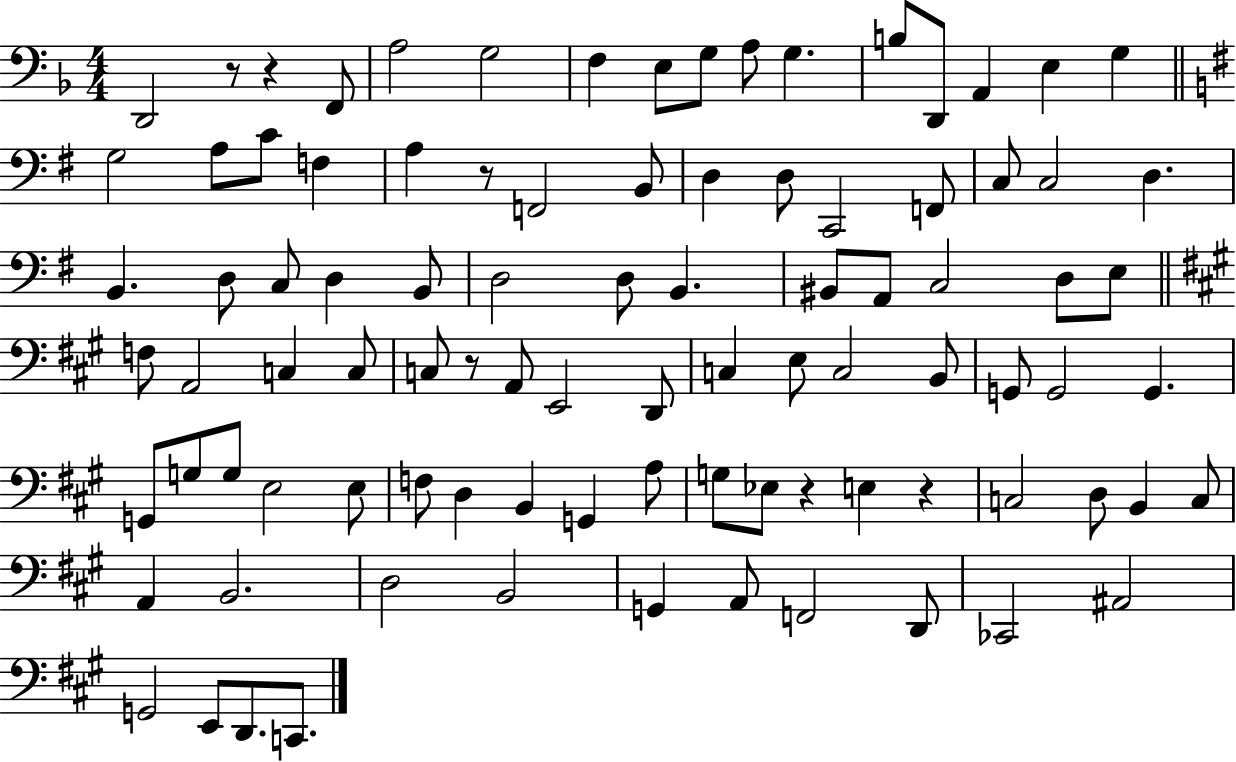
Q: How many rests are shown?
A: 6